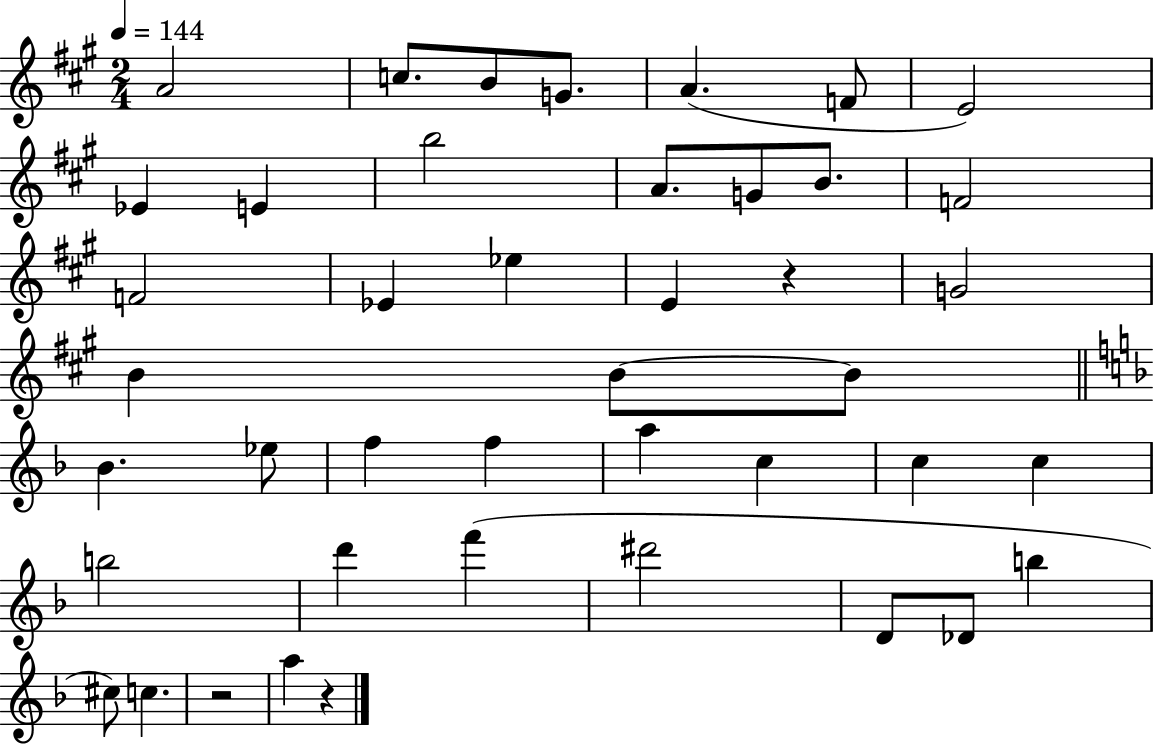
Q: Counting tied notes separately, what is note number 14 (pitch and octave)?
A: F4